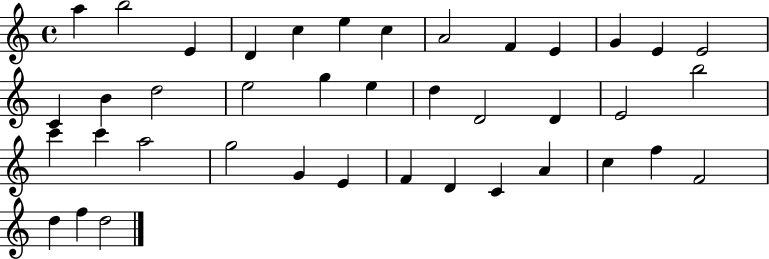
{
  \clef treble
  \time 4/4
  \defaultTimeSignature
  \key c \major
  a''4 b''2 e'4 | d'4 c''4 e''4 c''4 | a'2 f'4 e'4 | g'4 e'4 e'2 | \break c'4 b'4 d''2 | e''2 g''4 e''4 | d''4 d'2 d'4 | e'2 b''2 | \break c'''4 c'''4 a''2 | g''2 g'4 e'4 | f'4 d'4 c'4 a'4 | c''4 f''4 f'2 | \break d''4 f''4 d''2 | \bar "|."
}